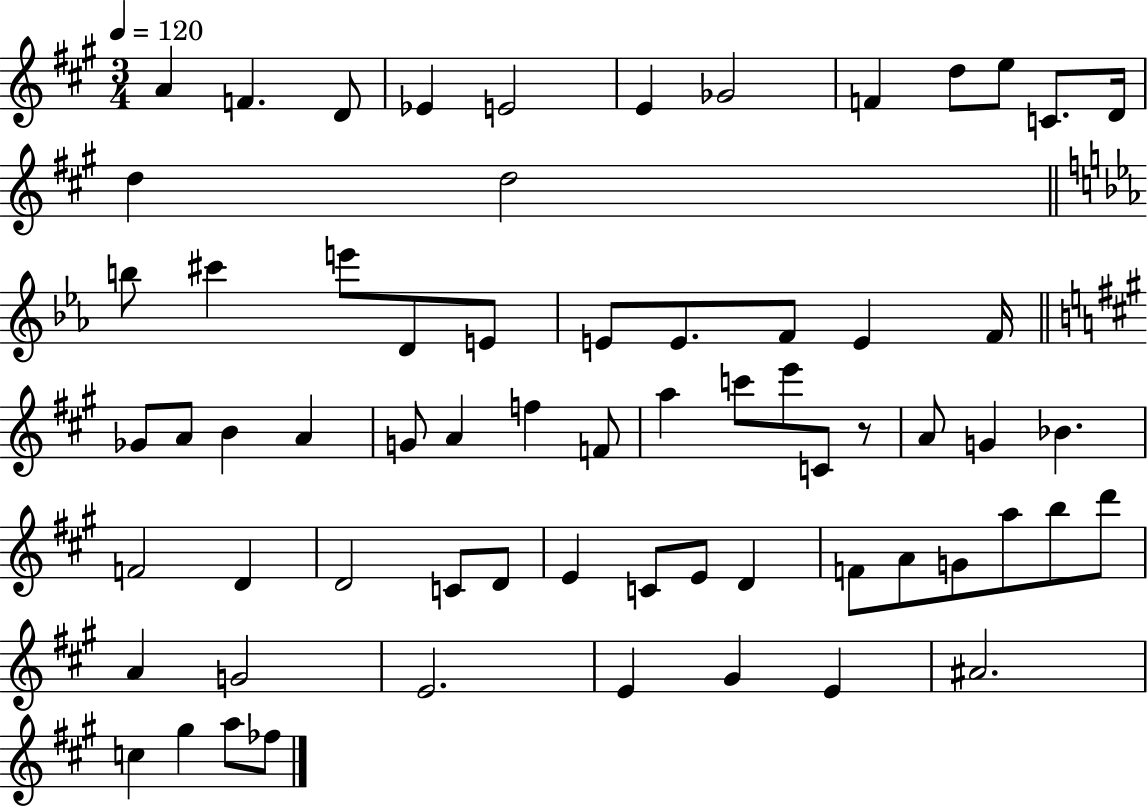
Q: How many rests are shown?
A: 1